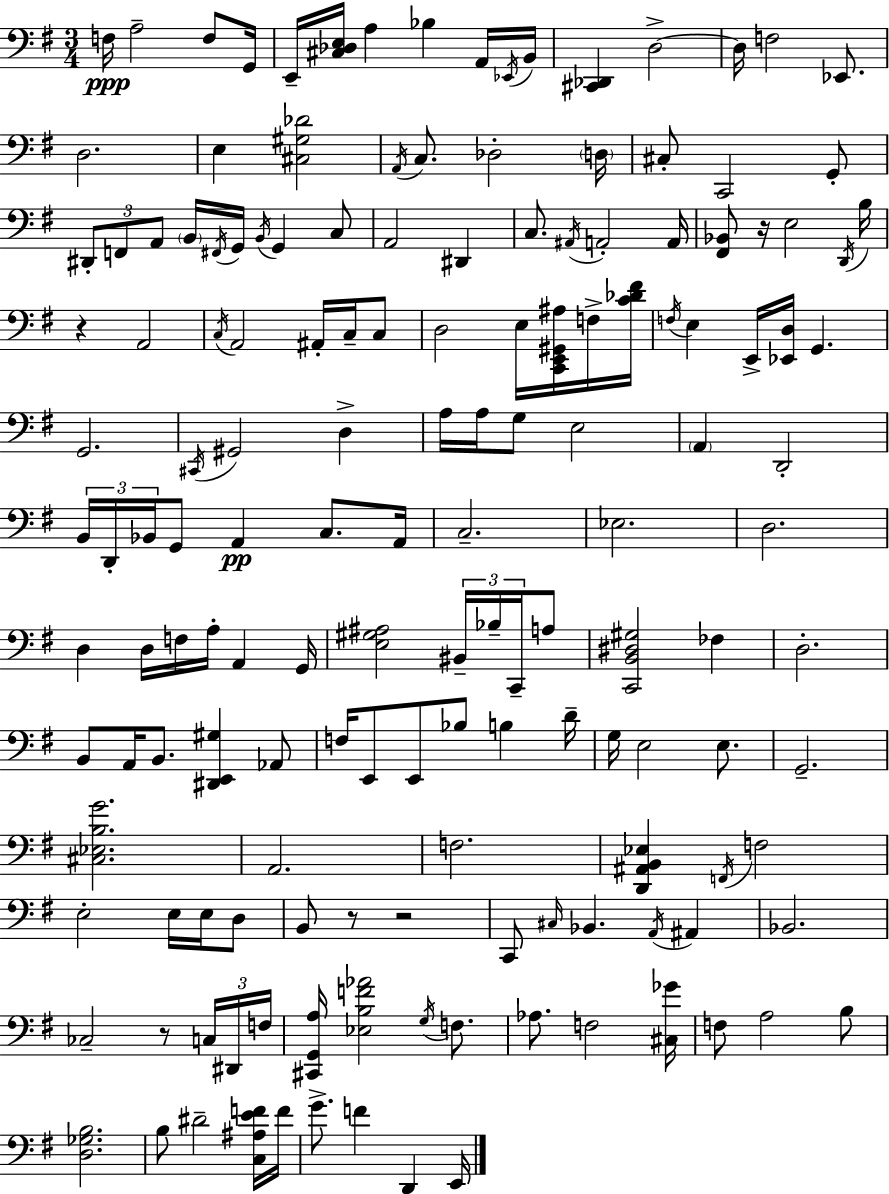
F3/s A3/h F3/e G2/s E2/s [C#3,Db3,E3]/s A3/q Bb3/q A2/s {Eb2/s} B2/s [C#2,Db2]/q D3/h D3/s F3/h Eb2/e. D3/h. E3/q [C#3,G#3,Db4]/h {A2/s} C3/e. Db3/h D3/s C#3/e C2/h G2/e 3(D#2/e F2/e A2/e) B2/s {F#2/s} G2/s {B2/s} G2/q C3/e A2/h D#2/q C3/e. {A#2/s} A2/h A2/s [F#2,Bb2]/e R/s E3/h {D2/s} B3/s R/q A2/h {C3/s} A2/h A#2/s C3/s C3/e D3/h E3/s [C2,E2,G#2,A#3]/s F3/s [C4,Db4,F#4]/s {F3/s} E3/q E2/s [Eb2,D3]/s G2/q. G2/h. {C#2/s} G#2/h D3/q A3/s A3/s G3/e E3/h A2/q D2/h 3(B2/s D2/s Bb2/s) G2/e A2/q C3/e. A2/s C3/h. Eb3/h. D3/h. D3/q D3/s F3/s A3/s A2/q G2/s [E3,G#3,A#3]/h 3(B#2/s Bb3/s C2/s) A3/e [C2,B2,D#3,G#3]/h Fb3/q D3/h. B2/e A2/s B2/e. [D#2,E2,G#3]/q Ab2/e F3/s E2/e E2/e Bb3/e B3/q D4/s G3/s E3/h E3/e. G2/h. [C#3,Eb3,B3,G4]/h. A2/h. F3/h. [D2,A#2,B2,Eb3]/q {F2/s} F3/h E3/h E3/s E3/s D3/e B2/e R/e R/h C2/e {C#3/s} Bb2/q. {A2/s} A#2/q Bb2/h. Cb3/h R/e 3(C3/s D#2/s F3/s) [C#2,G2,A3]/s [Eb3,B3,F4,Ab4]/h {G3/s} F3/e. Ab3/e. F3/h [C#3,Gb4]/s F3/e A3/h B3/e [D3,Gb3,B3]/h. B3/e D#4/h [C3,A#3,E4,F4]/s F4/s G4/e. F4/q D2/q E2/s